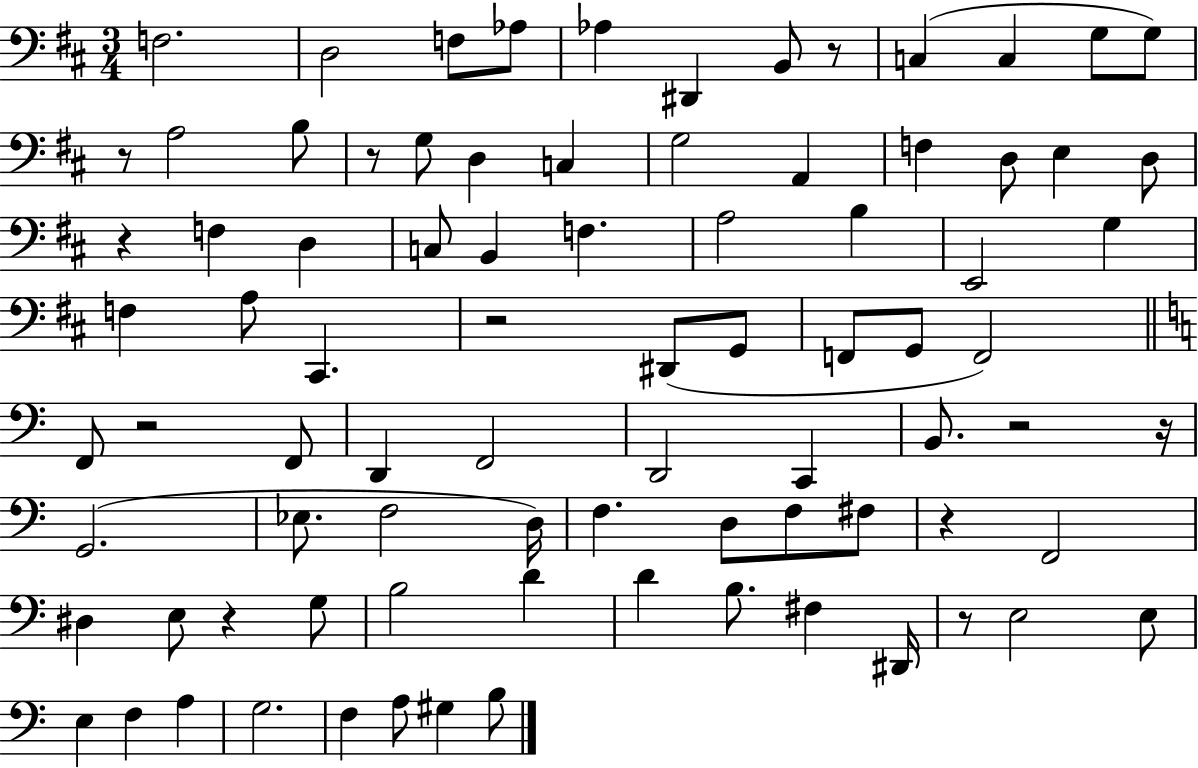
X:1
T:
M:3/4
L:1/8
K:D clef=bass
=F,6 | D,4 =F, _A, | _A,2 ^D,,2 B,, z | (=C,2 =C,2 G, G,) |
z A,4 B, | z G, D,2 =C,2 | G,4 A,,2 | =F,2 D, E,2 D, |
z2 =F,2 D,2 | =C, B,,2 =F,3 | A,4 B,2 | E,,4 G,2 |
=F,2 A, C,,3 | z4 (^D,, G,, | =F,, G,, =F,,4) ||
K:C clef=bass
F,, z4 F,, | D,,2 F,,4 | D,,4 C,,2 | B,,3/2 z4 z/2 |
(G,,6 | _E,3/2 F,4 D,/2) | F,3 D, F, ^F, | z2 F,,4 |
^D,2 E, z2 G, | B,4 D2 | D2 B,3/2 ^F,2 ^D,,/2 | z E,4 E, |
E,2 F,2 A,2 | G,6 | F,2 A, ^G,2 B, |]